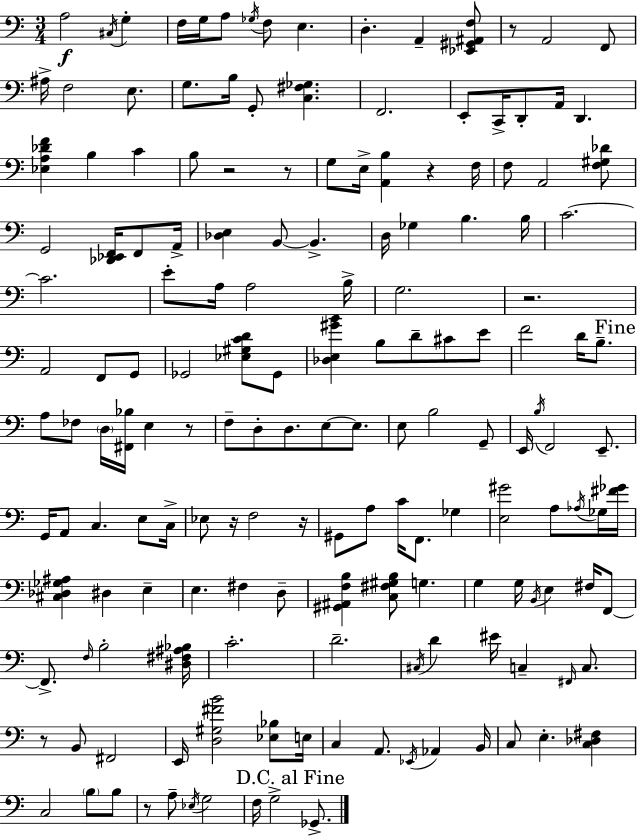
{
  \clef bass
  \numericTimeSignature
  \time 3/4
  \key a \minor
  a2\f \acciaccatura { cis16 } g4-. | f16 g16 a8 \acciaccatura { ges16 } f8 e4. | d4.-. a,4-- <ees, gis, ais, f>8 | r8 a,2 f,8 | \break ais16-> f2 e8. | g8. b16 g,8-. <c fis ges>4. | f,2. | e,8-. c,16-> d,8-. a,16 d,4. | \break <ees a des' f'>4 b4 c'4 | b8 r2 r8 | g8 e16-> <a, b>4 r4 f16 | f8 a,2 <f gis des'>8 | \break g,2 <des, ees, f,>16 f,8 a,16-> | <des e>4 b,8~ b,4.-> | d16 ges4 b4. b16 | c'2.~ | \break c'2. | e'8-. a16 a2 b16-> | g2. | r2. | \break a,2 f,8 g,8 | ges,2 <ees gis c' d'>8 ges,8 | <des e gis' b'>4 b8 d'8-- cis'8 e'8 | f'2 d'16 b8.-- | \break \once \override Score.RehearsalMark.break-visibility = #begin-of-line-invisible \once \override Score.RehearsalMark.self-alignment-X = #RIGHT \mark "Fine" a8 fes8 \parenthesize d16 <fis, bes>16 e4 r8 | f8-- d8-. d8. e8~ e8. | e8 b2 g,8-- | e,16 \acciaccatura { b16 } f,2 e,8.-- | \break g,16 a,8 c4. e8 c16-> | ees8 r16 f2 r16 | gis,8 a8 c'16 f,8. ges4 | <e gis'>2 a8 \acciaccatura { aes16 } ges16 <fis' ges'>16 | \break <cis des ges ais>4 dis4 e4-- | e4. fis4 d8-- | <gis, ais, f b>4 <c fis gis b>8 g4. | g4 g16 \acciaccatura { b,16 } e4 fis16 f,8~ | \break f,8.-> \grace { f16 } b2-. <dis fis ais bes>16 | c'2.-. | d'2.-- | \acciaccatura { cis16 } d'4 eis'16 c4-- \grace { fis,16 } c8. | \break r8 b,8 fis,2 | e,16 <d gis fis' b'>2 <ees bes>8 e16 | c4 a,8. \acciaccatura { ees,16 } aes,4 b,16 | c8 e4.-. <c des fis>4 | \break c2 \parenthesize b8 b8 | r8 a8-- \acciaccatura { ees16 } g2 | f16 g2-> ges,8.-> | \once \override Score.RehearsalMark.break-visibility = #begin-of-line-invisible \once \override Score.RehearsalMark.self-alignment-X = #RIGHT \mark "D.C. al Fine" \bar "|."
}